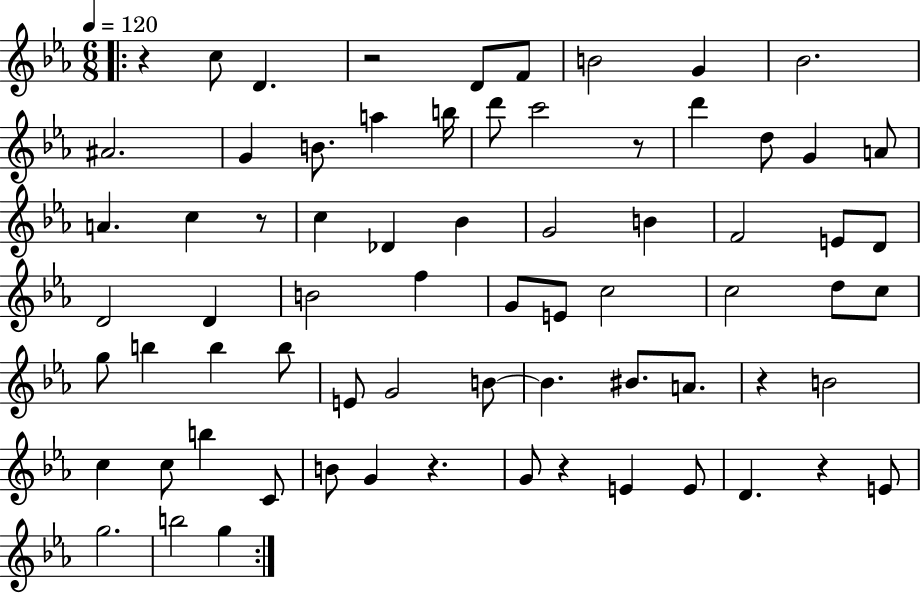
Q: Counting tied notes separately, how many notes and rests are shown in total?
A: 71